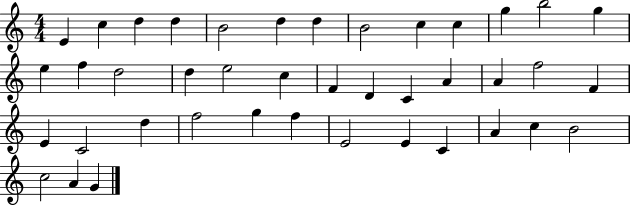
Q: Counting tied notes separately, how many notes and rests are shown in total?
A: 41